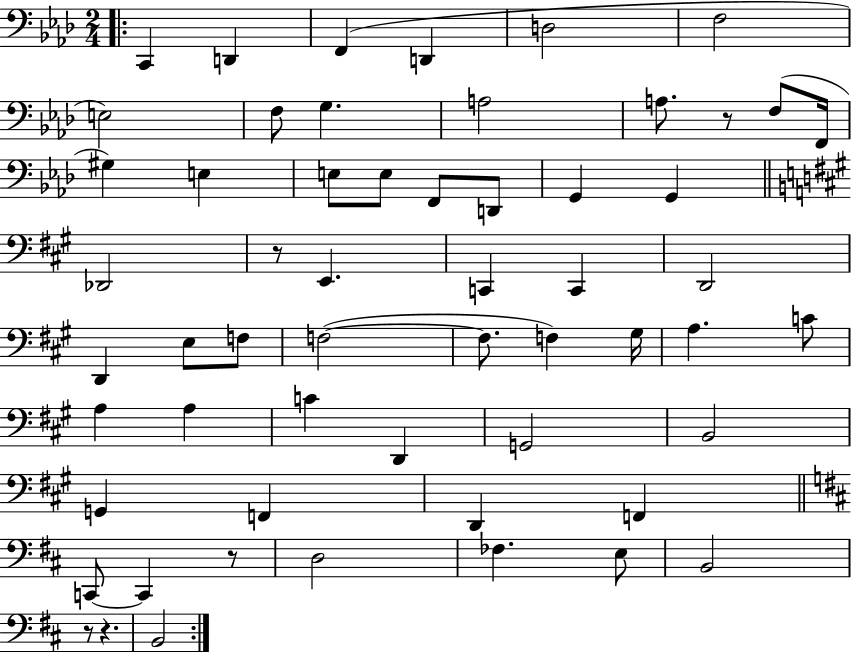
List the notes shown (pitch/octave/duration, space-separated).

C2/q D2/q F2/q D2/q D3/h F3/h E3/h F3/e G3/q. A3/h A3/e. R/e F3/e F2/s G#3/q E3/q E3/e E3/e F2/e D2/e G2/q G2/q Db2/h R/e E2/q. C2/q C2/q D2/h D2/q E3/e F3/e F3/h F3/e. F3/q G#3/s A3/q. C4/e A3/q A3/q C4/q D2/q G2/h B2/h G2/q F2/q D2/q F2/q C2/e C2/q R/e D3/h Fb3/q. E3/e B2/h R/e R/q. B2/h